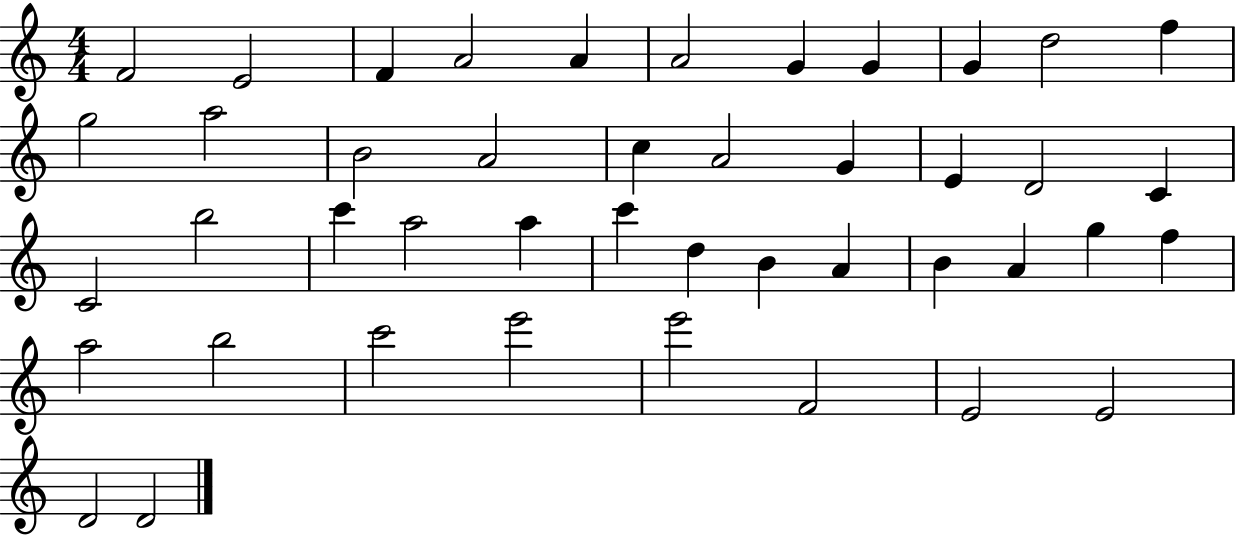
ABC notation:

X:1
T:
M:4/4
L:1/8
K:C
F4 E4 | F2 A4 A2 | A4 G2 G2 | G2 d4 f2 |
g4 a4 | B4 A4 | c2 A4 G2 | E2 D4 C2 |
C4 b4 | c'2 a4 a2 | c'2 d2 B2 A2 | B2 A2 g2 f2 |
a4 b4 | c'4 e'4 | e'4 F4 | E4 E4 |
D4 D4 |]